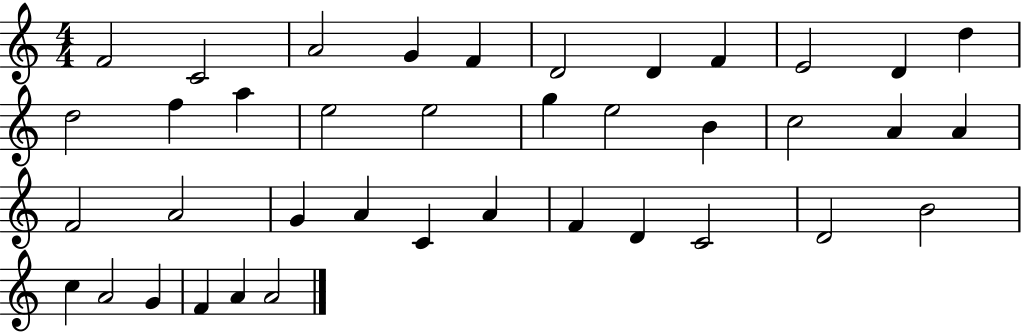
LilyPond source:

{
  \clef treble
  \numericTimeSignature
  \time 4/4
  \key c \major
  f'2 c'2 | a'2 g'4 f'4 | d'2 d'4 f'4 | e'2 d'4 d''4 | \break d''2 f''4 a''4 | e''2 e''2 | g''4 e''2 b'4 | c''2 a'4 a'4 | \break f'2 a'2 | g'4 a'4 c'4 a'4 | f'4 d'4 c'2 | d'2 b'2 | \break c''4 a'2 g'4 | f'4 a'4 a'2 | \bar "|."
}